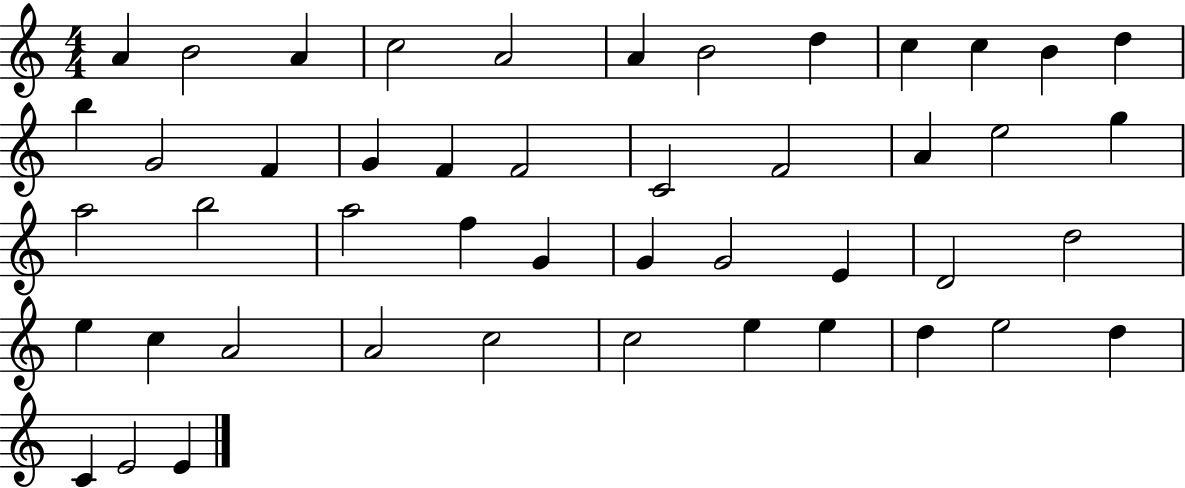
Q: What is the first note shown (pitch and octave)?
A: A4